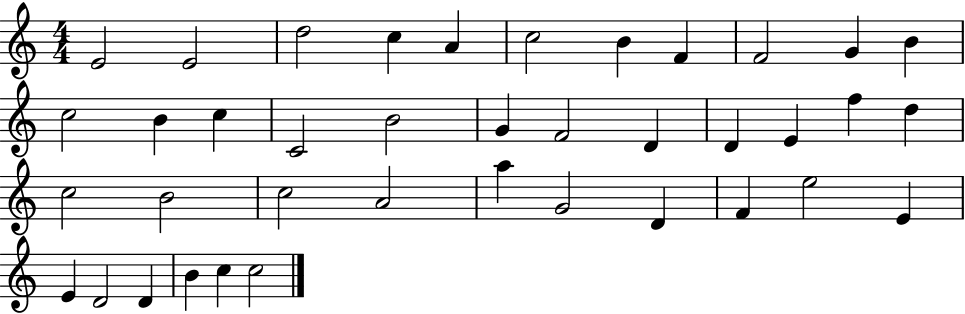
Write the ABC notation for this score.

X:1
T:
M:4/4
L:1/8
K:C
E4 E4 | d4 c2 A2 | c4 B2 F2 | F4 G2 B2 |
c4 B2 c2 | C4 B4 | G2 F4 D2 | D2 E2 f2 d2 |
c4 B4 | c4 A4 | a2 G4 D2 | F2 e4 E2 |
E2 D4 D2 | B2 c2 c4 |]